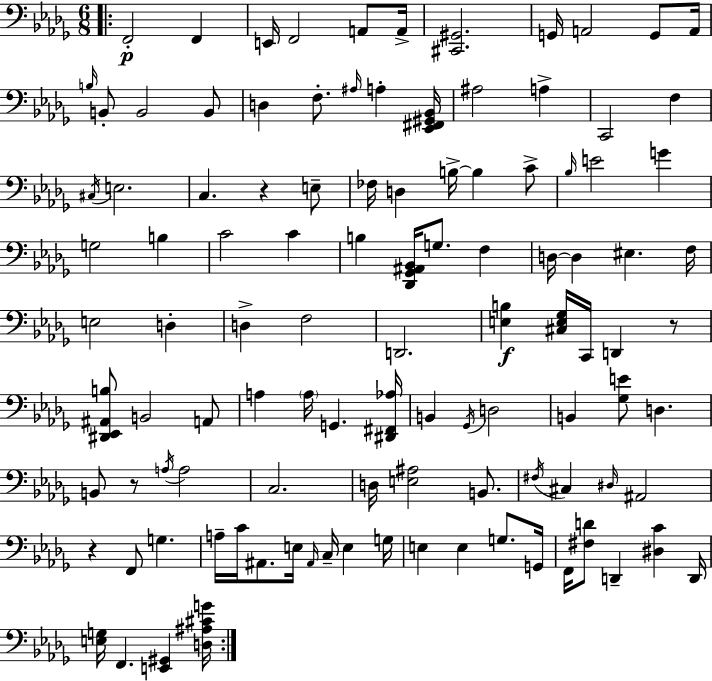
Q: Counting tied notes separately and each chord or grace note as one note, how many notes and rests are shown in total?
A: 108